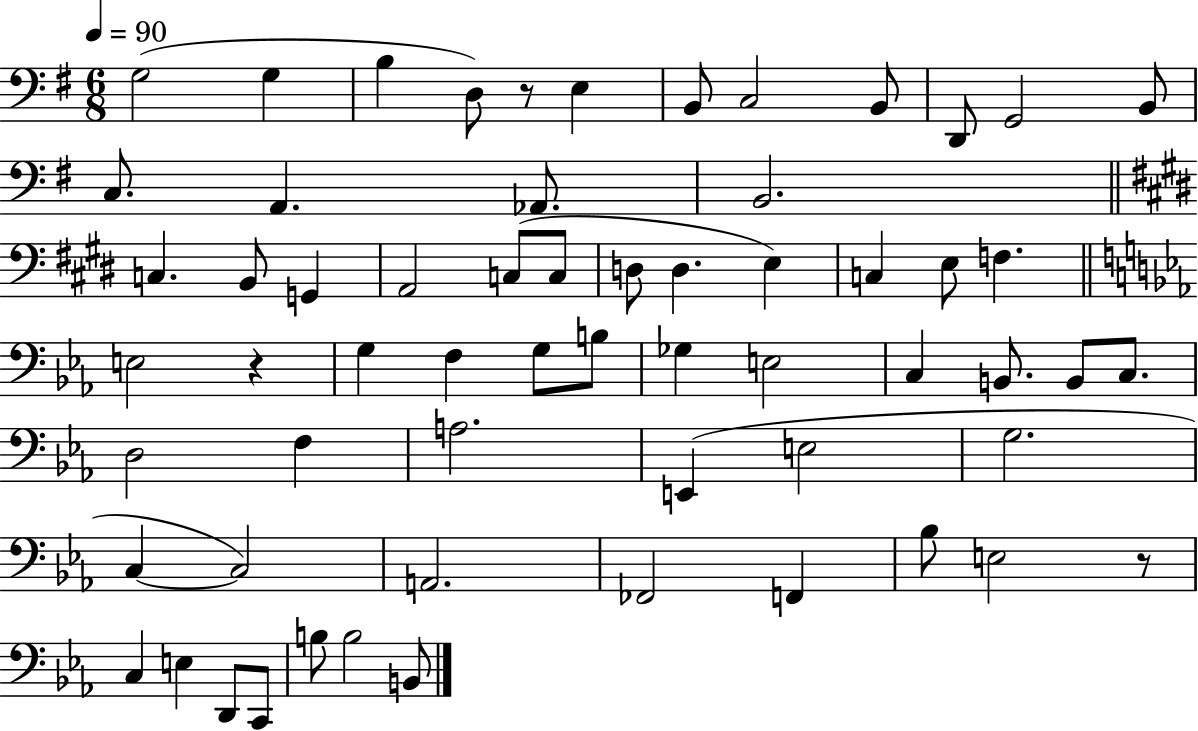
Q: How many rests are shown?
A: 3